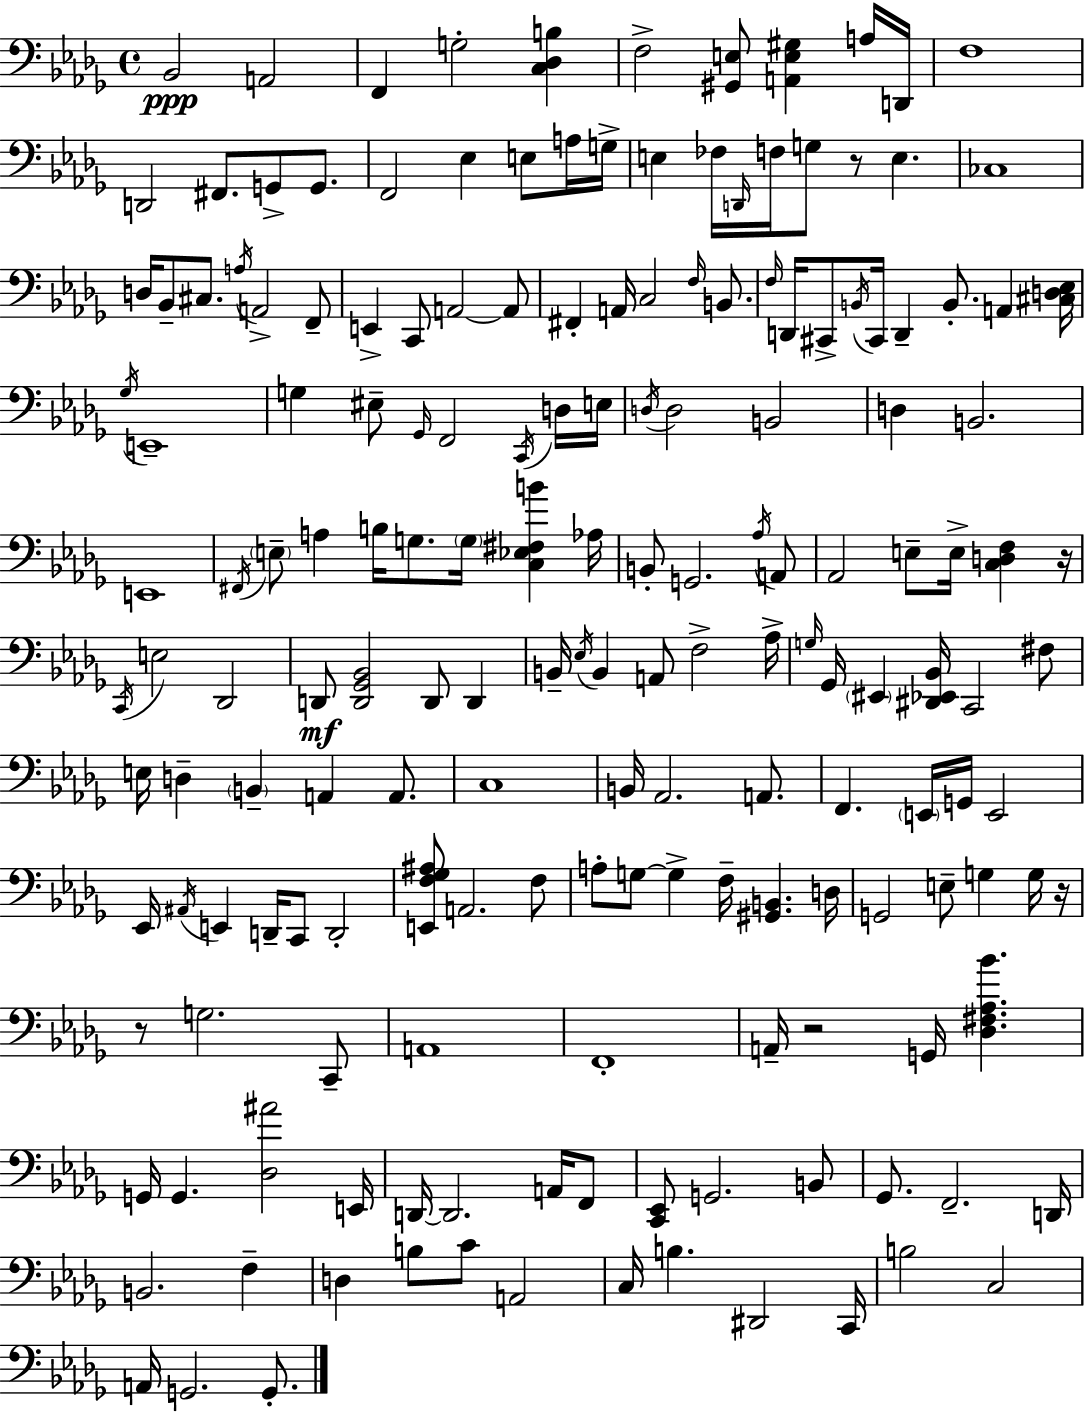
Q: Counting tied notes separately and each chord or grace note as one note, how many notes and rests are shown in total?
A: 174